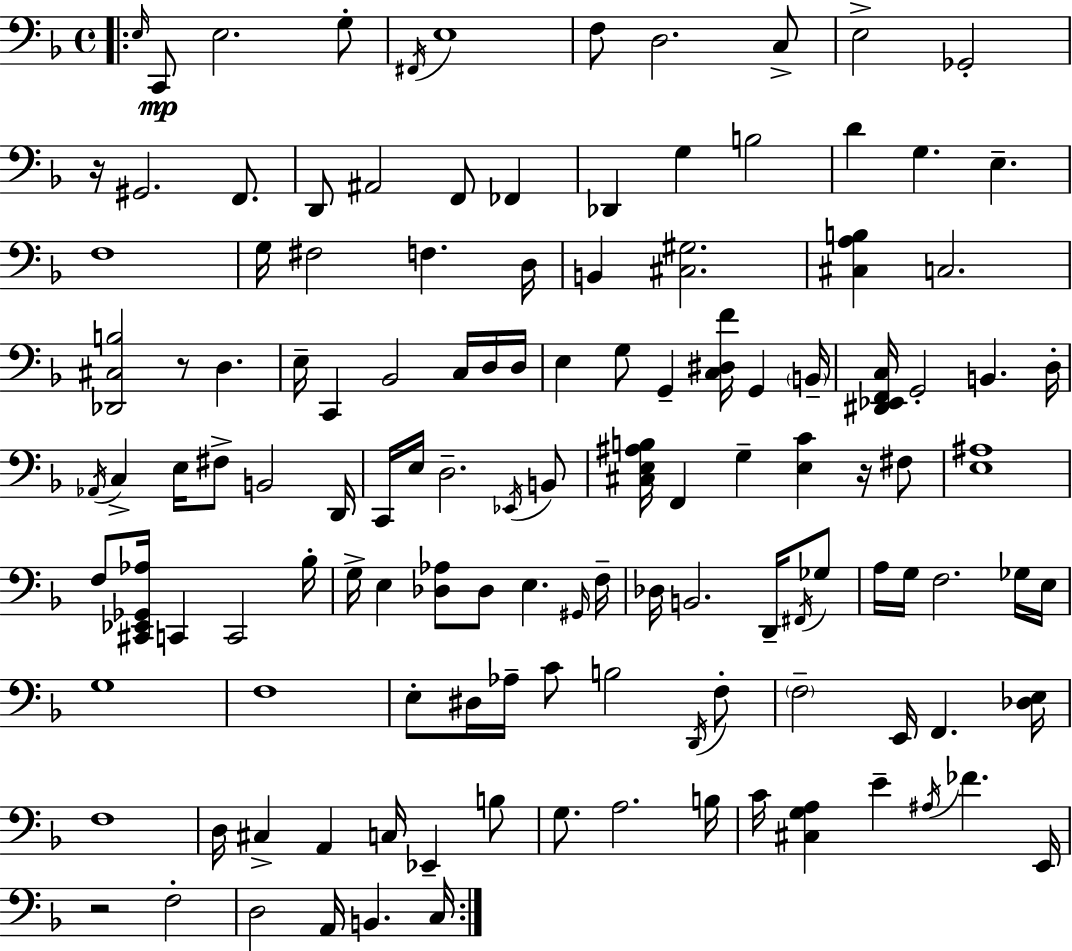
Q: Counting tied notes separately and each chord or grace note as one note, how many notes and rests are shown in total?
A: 127